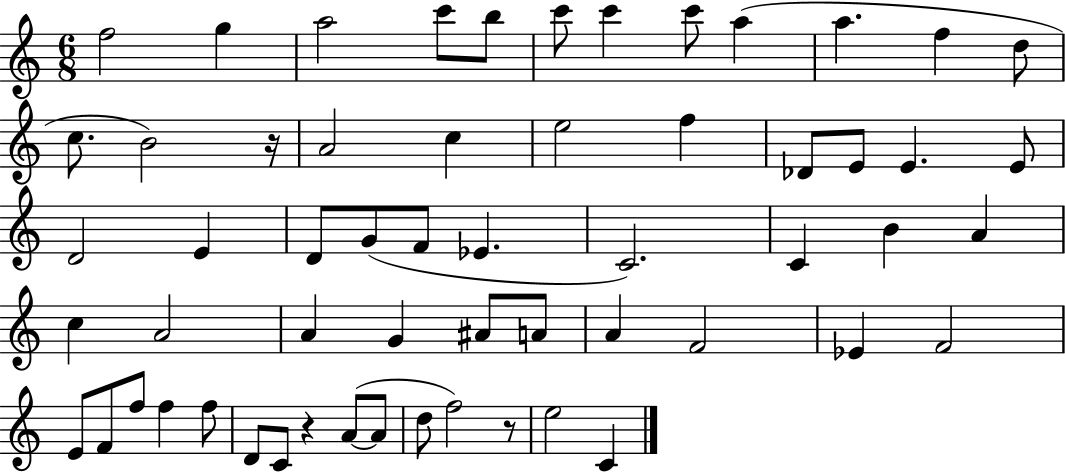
{
  \clef treble
  \numericTimeSignature
  \time 6/8
  \key c \major
  f''2 g''4 | a''2 c'''8 b''8 | c'''8 c'''4 c'''8 a''4( | a''4. f''4 d''8 | \break c''8. b'2) r16 | a'2 c''4 | e''2 f''4 | des'8 e'8 e'4. e'8 | \break d'2 e'4 | d'8 g'8( f'8 ees'4. | c'2.) | c'4 b'4 a'4 | \break c''4 a'2 | a'4 g'4 ais'8 a'8 | a'4 f'2 | ees'4 f'2 | \break e'8 f'8 f''8 f''4 f''8 | d'8 c'8 r4 a'8~( a'8 | d''8 f''2) r8 | e''2 c'4 | \break \bar "|."
}